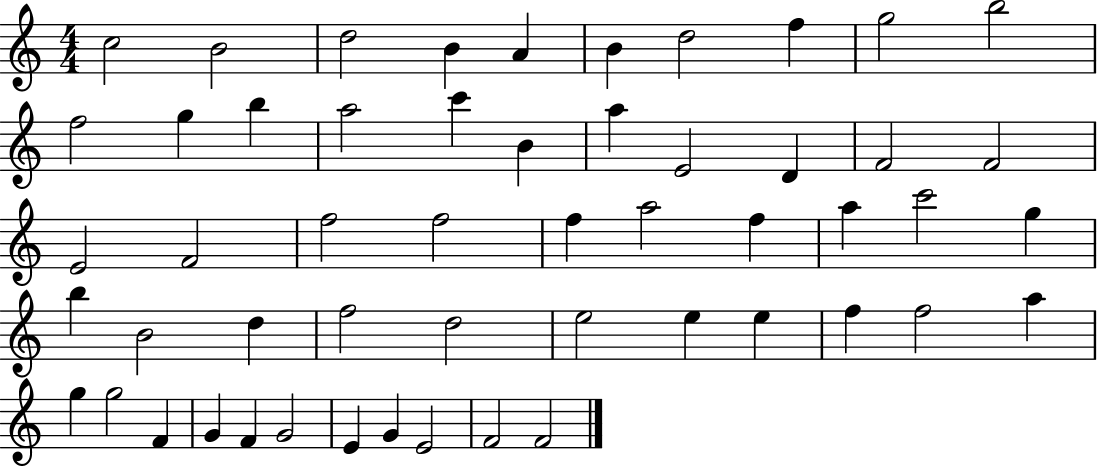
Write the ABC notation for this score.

X:1
T:
M:4/4
L:1/8
K:C
c4 B4 | d4 B2 A2 | B2 d4 f2 | g4 b4 |
f4 g2 b2 | a4 c'2 B2 | a2 E4 D2 | F4 F4 |
E4 F4 | f4 f4 | f2 a4 f2 | a2 c'4 g2 |
b2 B4 d2 | f4 d4 | e4 e2 e2 | f2 f4 a2 |
g2 g4 F2 | G2 F2 G4 | E2 G2 E4 | F4 F4 |]